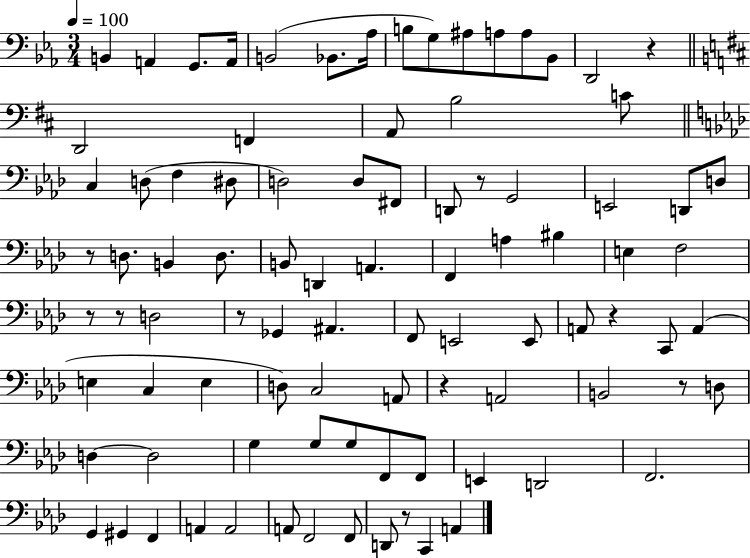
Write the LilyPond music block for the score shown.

{
  \clef bass
  \numericTimeSignature
  \time 3/4
  \key ees \major
  \tempo 4 = 100
  b,4 a,4 g,8. a,16 | b,2( bes,8. aes16 | b8 g8) ais8 a8 a8 bes,8 | d,2 r4 | \break \bar "||" \break \key d \major d,2 f,4 | a,8 b2 c'8 | \bar "||" \break \key aes \major c4 d8( f4 dis8 | d2) d8 fis,8 | d,8 r8 g,2 | e,2 d,8 d8 | \break r8 d8. b,4 d8. | b,8 d,4 a,4. | f,4 a4 bis4 | e4 f2 | \break r8 r8 d2 | r8 ges,4 ais,4. | f,8 e,2 e,8 | a,8 r4 c,8 a,4( | \break e4 c4 e4 | d8) c2 a,8 | r4 a,2 | b,2 r8 d8 | \break d4~ d2 | g4 g8 g8 f,8 f,8 | e,4 d,2 | f,2. | \break g,4 gis,4 f,4 | a,4 a,2 | a,8 f,2 f,8 | d,8 r8 c,4 a,4 | \break \bar "|."
}